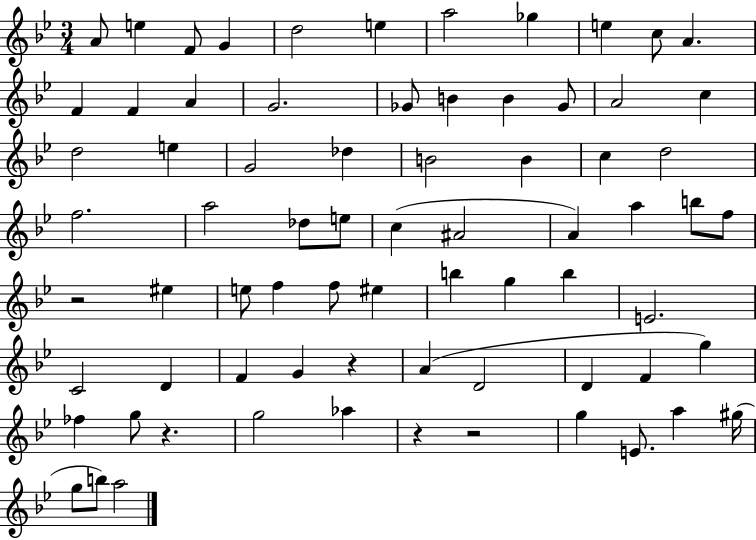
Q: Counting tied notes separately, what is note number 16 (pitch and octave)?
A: Gb4